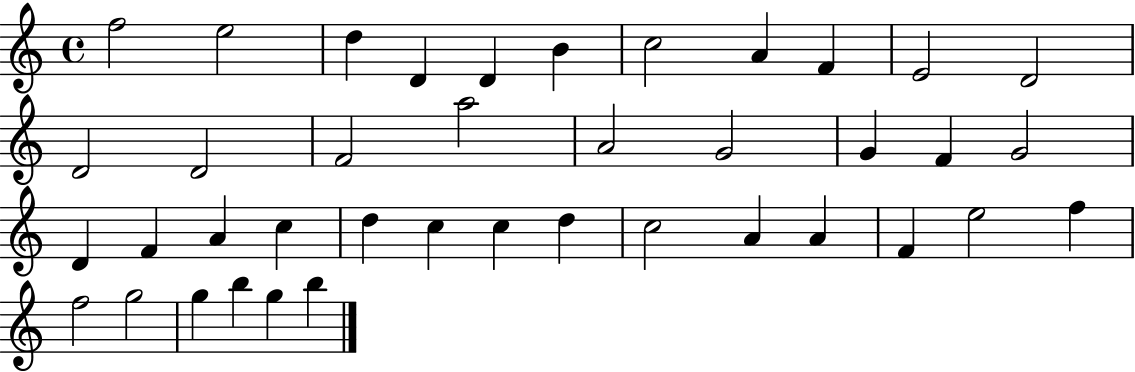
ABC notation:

X:1
T:
M:C
L:1/8
K:C
f4 e4 | d2 D2 D2 B2 | c4 A2 F2 | E4 D4 |
D4 D4 | F4 a4 | A4 G4 | G2 F2 G4 |
D2 F2 A2 c2 | d2 c2 c2 d2 | c4 A2 A2 | F2 e4 f2 |
f4 g4 | g2 b2 g2 b2 |]